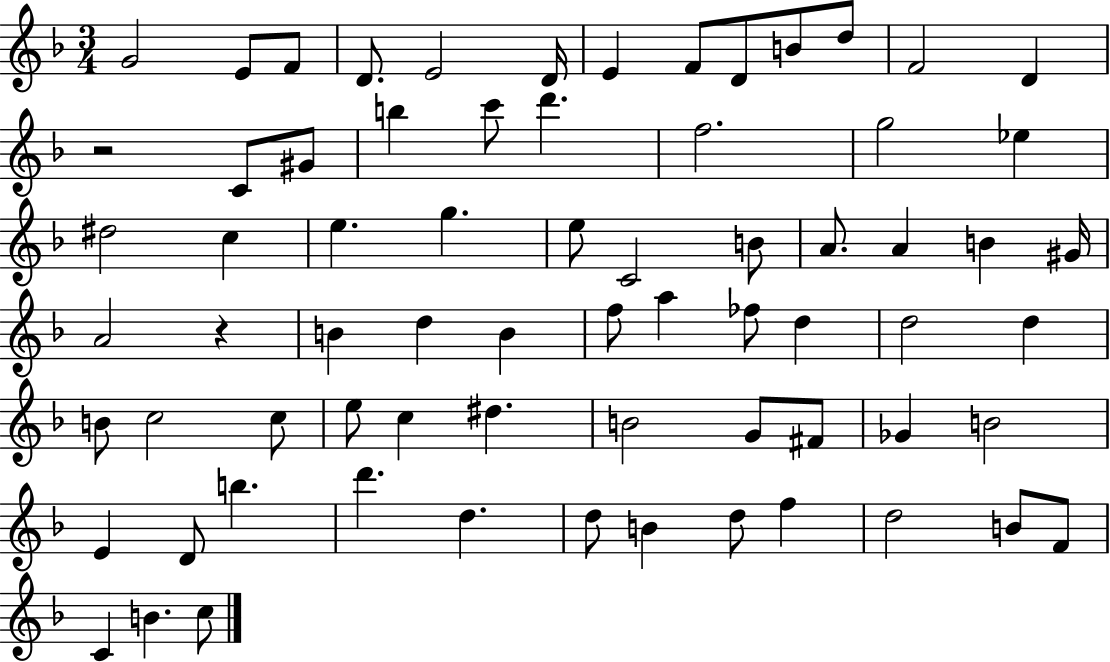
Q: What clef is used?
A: treble